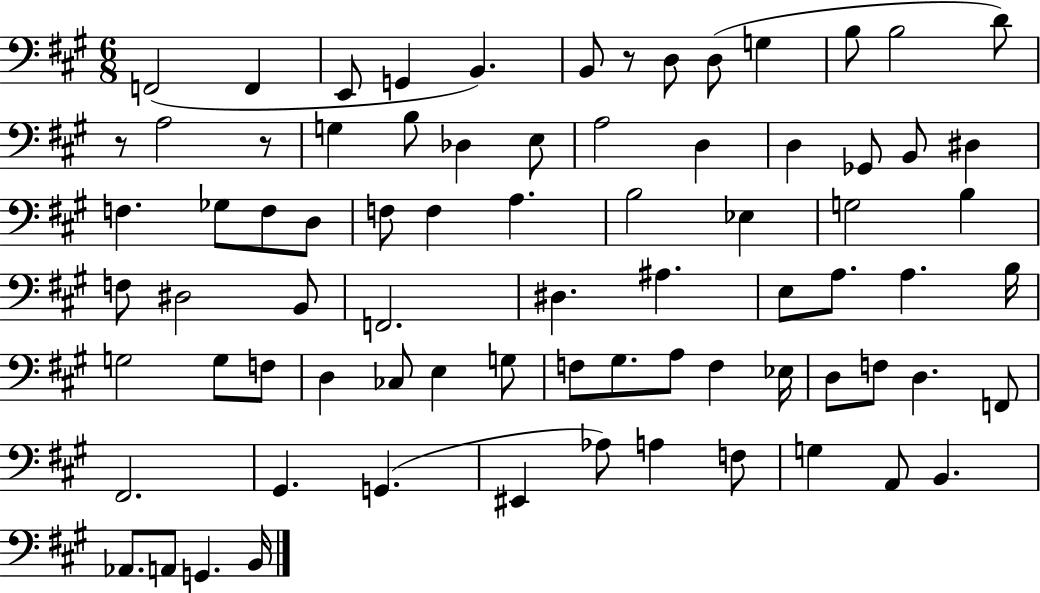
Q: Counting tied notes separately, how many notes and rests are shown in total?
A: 77